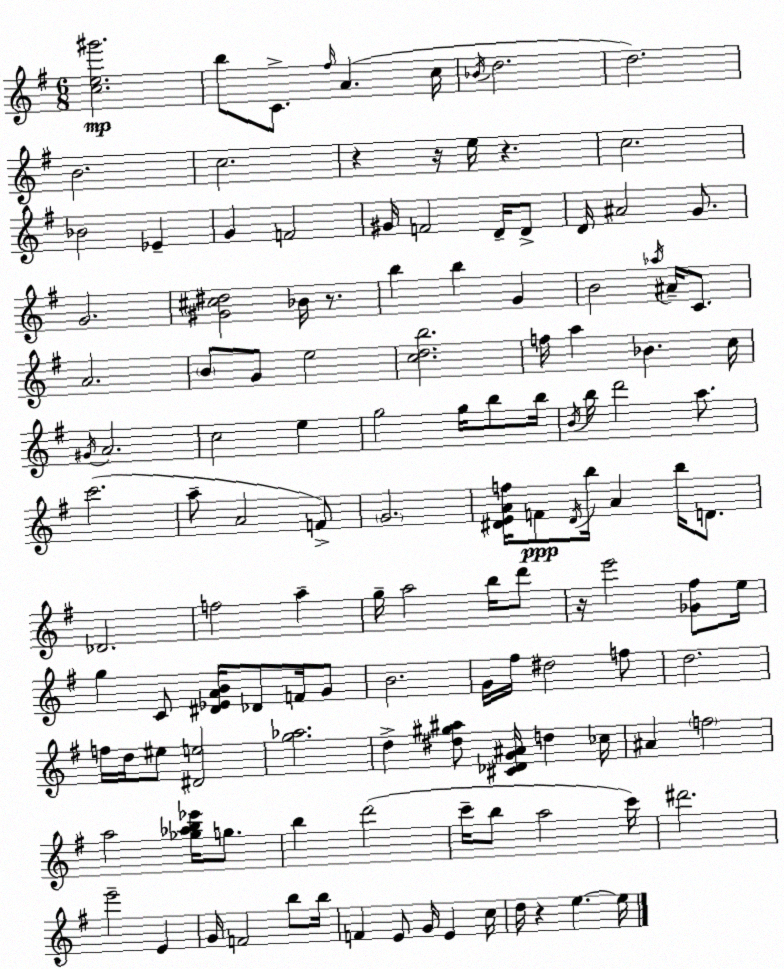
X:1
T:
M:6/8
L:1/8
K:Em
!mp![ce^g']6 | b !accent!C3/2 {f/2} (A3 c/2 | {/_B/2} d6 | d6) |
B6 | c6 | z2 z/2 e/2 z3 | c6 |
_B4 !tenuto!_E2 | G2 =F4 | ^G/2 =F4 !tenuto!D/2 !accent!D | D/2 ^A4 G3/2 |
G6 | [^G^c^d]4 _B/2 z3/2 | b2 b2 G2 | B4 {/_a/2} !tenuto!^A/2 C3/2 |
A6 | B G e4 | [cdb]6 | =f/2 a2 _B3 c/2 |
{/^G/2} A6 | c4 e2 | g4 g/2 b b/2 | {/B/2} b/2 d'4 a3/2 |
(c'6 | !tenuto!a A4 !accent!=F) | G6 | [^DEA=f]/2 !ppp!=F {/^D/2} b/2 A2 b/2 =D3/2 |
_D6 | =f4 !tenuto!a2 | !tenuto!g/2 a4 b/2 d' | z/2 e'4 [_Gf] e/2 |
g2 C [^D_EAB]/2 _D =F/2 G | B6 | G/2 f/2 ^d4 =f | d6 |
=f/2 d/2 ^e [^D=e]4 | [g_a]6 | !accent!d2 [^d^g^a] [^C_D=G^A]/2 =d2 _c/2 | ^A2 =f4 |
a4 [_g_ab_e']/2 =g3/2 | b2 (d'4 | !tenuto!c'/2 b a4 c'/2) | ^d'6 |
!tenuto!e'4 E2 | G/2 =F4 b b/2 | =F2 E G/2 E2 c/2 | d/2 z2 e3- e/2 |]